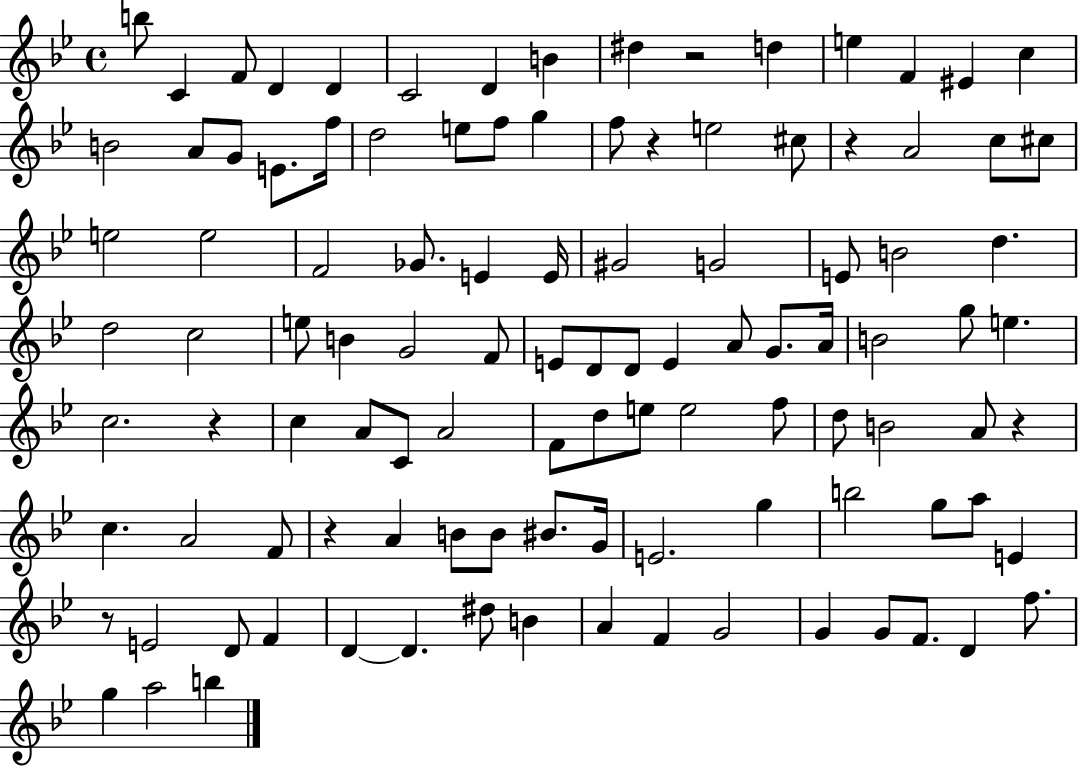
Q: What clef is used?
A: treble